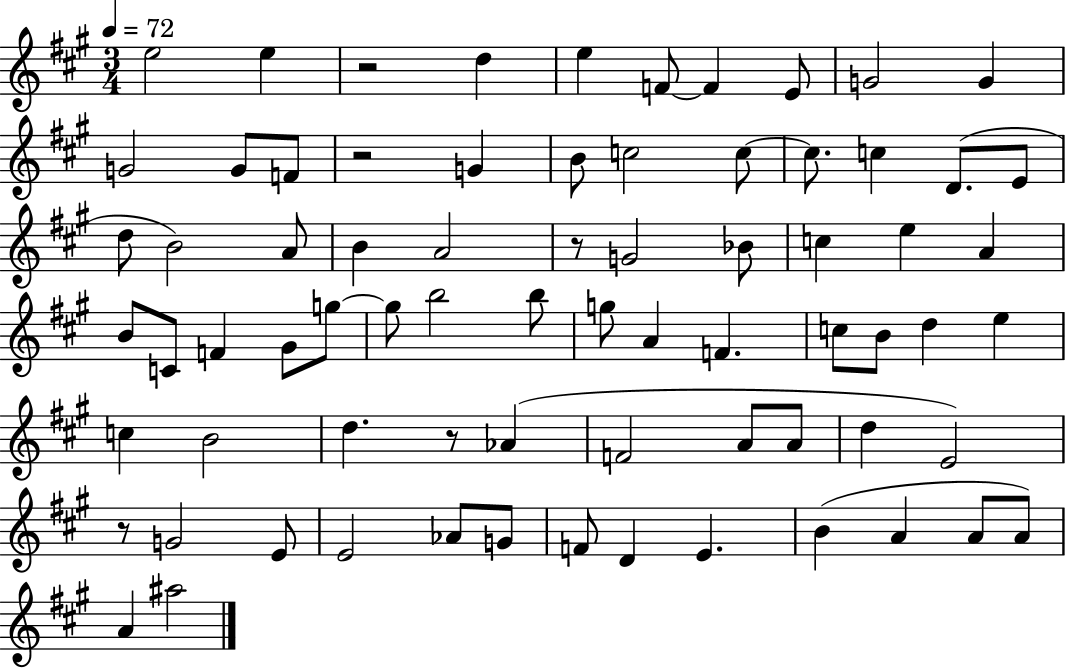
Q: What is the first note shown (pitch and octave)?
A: E5